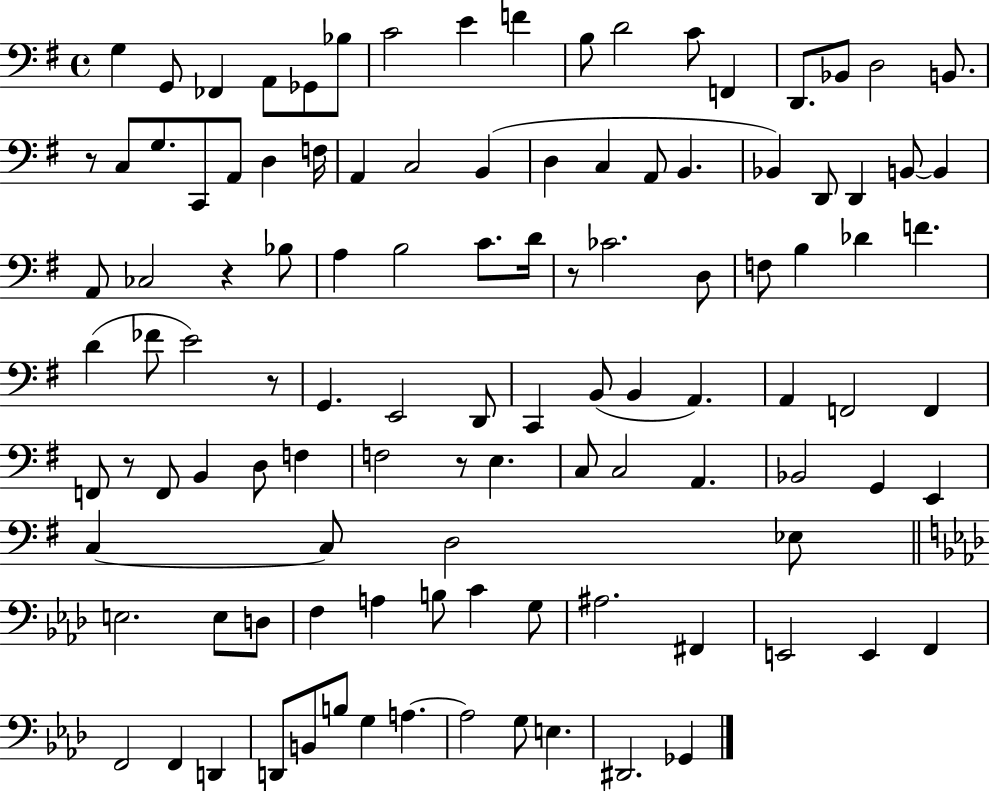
G3/q G2/e Fb2/q A2/e Gb2/e Bb3/e C4/h E4/q F4/q B3/e D4/h C4/e F2/q D2/e. Bb2/e D3/h B2/e. R/e C3/e G3/e. C2/e A2/e D3/q F3/s A2/q C3/h B2/q D3/q C3/q A2/e B2/q. Bb2/q D2/e D2/q B2/e B2/q A2/e Cb3/h R/q Bb3/e A3/q B3/h C4/e. D4/s R/e Cb4/h. D3/e F3/e B3/q Db4/q F4/q. D4/q Fb4/e E4/h R/e G2/q. E2/h D2/e C2/q B2/e B2/q A2/q. A2/q F2/h F2/q F2/e R/e F2/e B2/q D3/e F3/q F3/h R/e E3/q. C3/e C3/h A2/q. Bb2/h G2/q E2/q C3/q C3/e D3/h Eb3/e E3/h. E3/e D3/e F3/q A3/q B3/e C4/q G3/e A#3/h. F#2/q E2/h E2/q F2/q F2/h F2/q D2/q D2/e B2/e B3/e G3/q A3/q. A3/h G3/e E3/q. D#2/h. Gb2/q